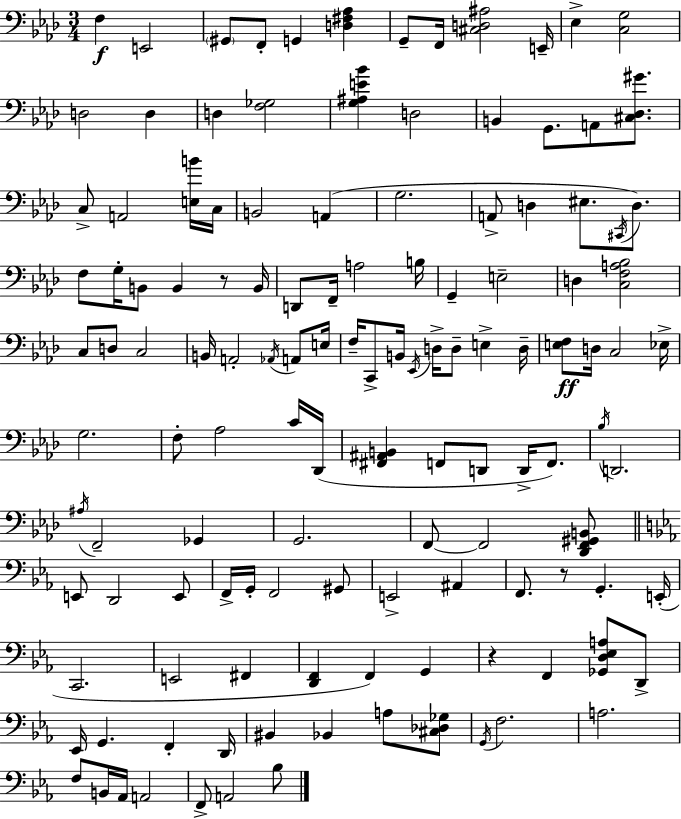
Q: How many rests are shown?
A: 3